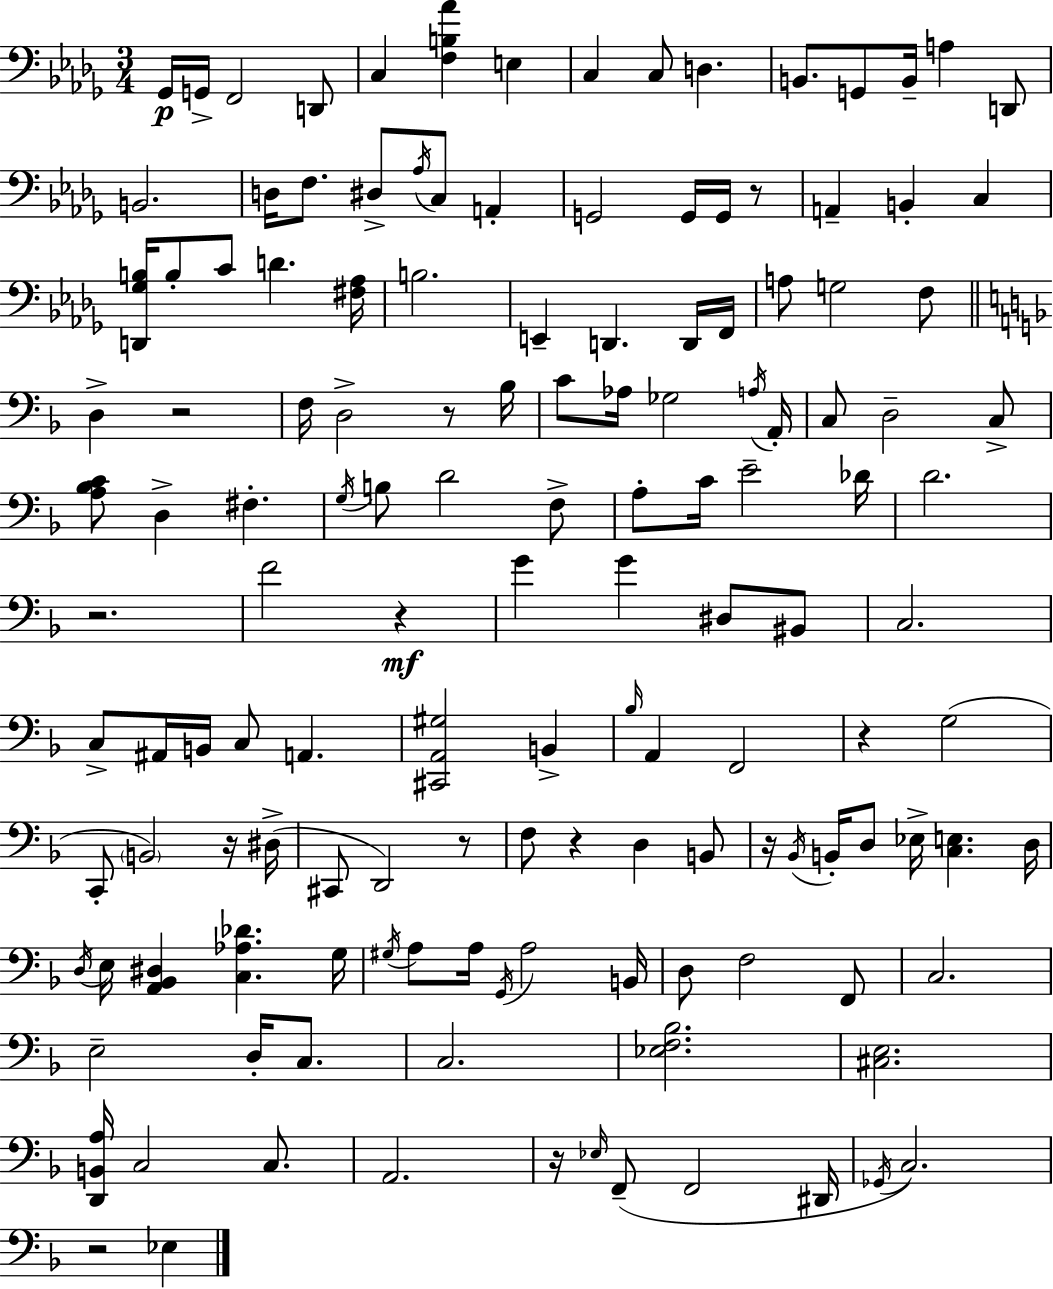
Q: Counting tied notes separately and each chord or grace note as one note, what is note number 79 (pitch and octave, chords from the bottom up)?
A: Bb3